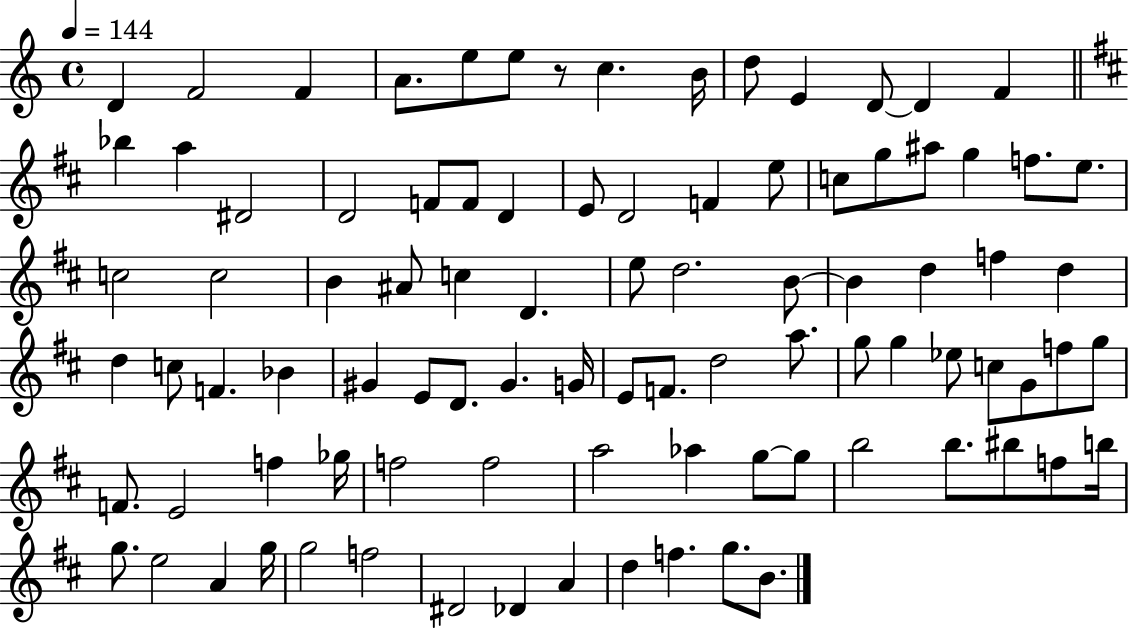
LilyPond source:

{
  \clef treble
  \time 4/4
  \defaultTimeSignature
  \key c \major
  \tempo 4 = 144
  d'4 f'2 f'4 | a'8. e''8 e''8 r8 c''4. b'16 | d''8 e'4 d'8~ d'4 f'4 | \bar "||" \break \key d \major bes''4 a''4 dis'2 | d'2 f'8 f'8 d'4 | e'8 d'2 f'4 e''8 | c''8 g''8 ais''8 g''4 f''8. e''8. | \break c''2 c''2 | b'4 ais'8 c''4 d'4. | e''8 d''2. b'8~ | b'4 d''4 f''4 d''4 | \break d''4 c''8 f'4. bes'4 | gis'4 e'8 d'8. gis'4. g'16 | e'8 f'8. d''2 a''8. | g''8 g''4 ees''8 c''8 g'8 f''8 g''8 | \break f'8. e'2 f''4 ges''16 | f''2 f''2 | a''2 aes''4 g''8~ g''8 | b''2 b''8. bis''8 f''8 b''16 | \break g''8. e''2 a'4 g''16 | g''2 f''2 | dis'2 des'4 a'4 | d''4 f''4. g''8. b'8. | \break \bar "|."
}